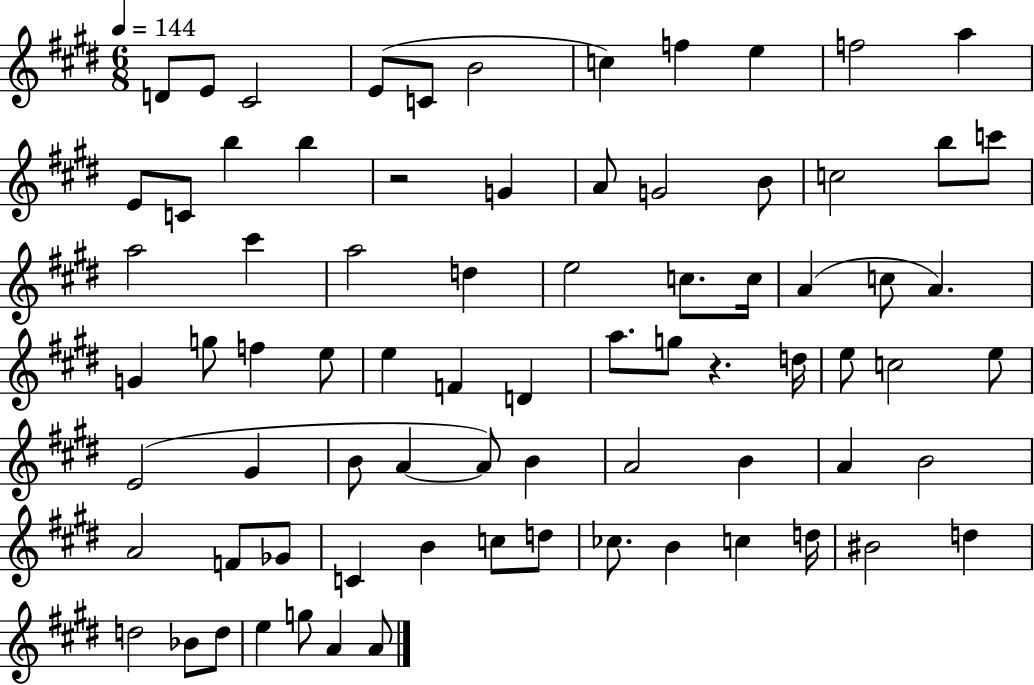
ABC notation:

X:1
T:
M:6/8
L:1/8
Q:1/4=144
K:E
=D E C4 | (E =C B4 | =c2) =f2 e2 | =f4 a2 |
E =C b2 b2 | z4 =G2 | A =G4 B | =c4 b =c' |
a4 c'2 | a4 =d2 | e4 =c3/2 =c/2 | (A2 =c A3) |
=G2 =g =f2 e | e2 =F2 =D2 | a3/2 =g z3 =d/2 | e =c4 e |
(E4 G2 | B A2- A) B2 | A4 B2 | A2 B4 |
A4 =F _G | =C2 B2 =c =d | _c3/2 B2 =c2 =d/2 | ^B4 =d2 |
=d4 _B =d | e2 =g A2 A |]